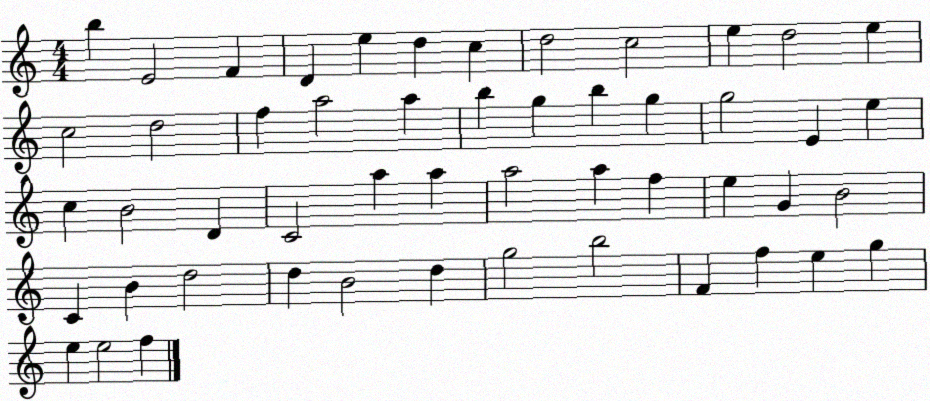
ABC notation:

X:1
T:
M:4/4
L:1/8
K:C
b2 E4 F2 | D2 e2 d2 c2 | d4 c4 | e2 d4 e2 |
c4 d4 | f2 a4 a2 | b2 g2 b2 g2 | g4 E2 e2 |
c2 B4 D2 | C4 a2 a2 | a4 a2 f2 | e2 G2 B4 |
C2 B2 d4 | d2 B4 d2 | g4 b4 | F2 f2 e2 g2 |
e2 e4 f2 |]